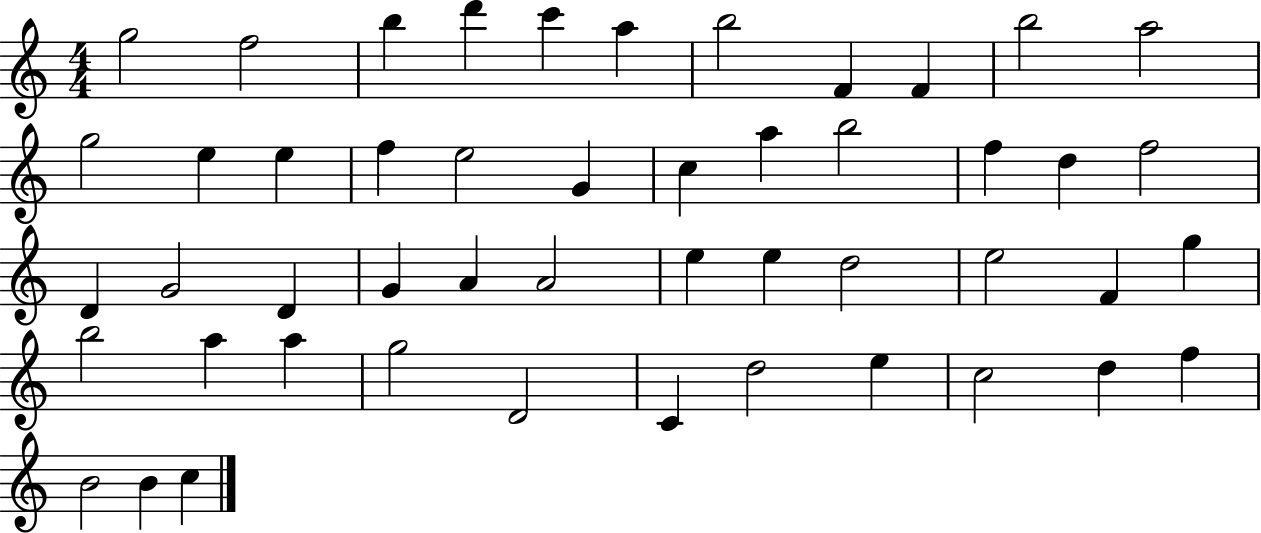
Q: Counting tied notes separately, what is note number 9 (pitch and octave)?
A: F4